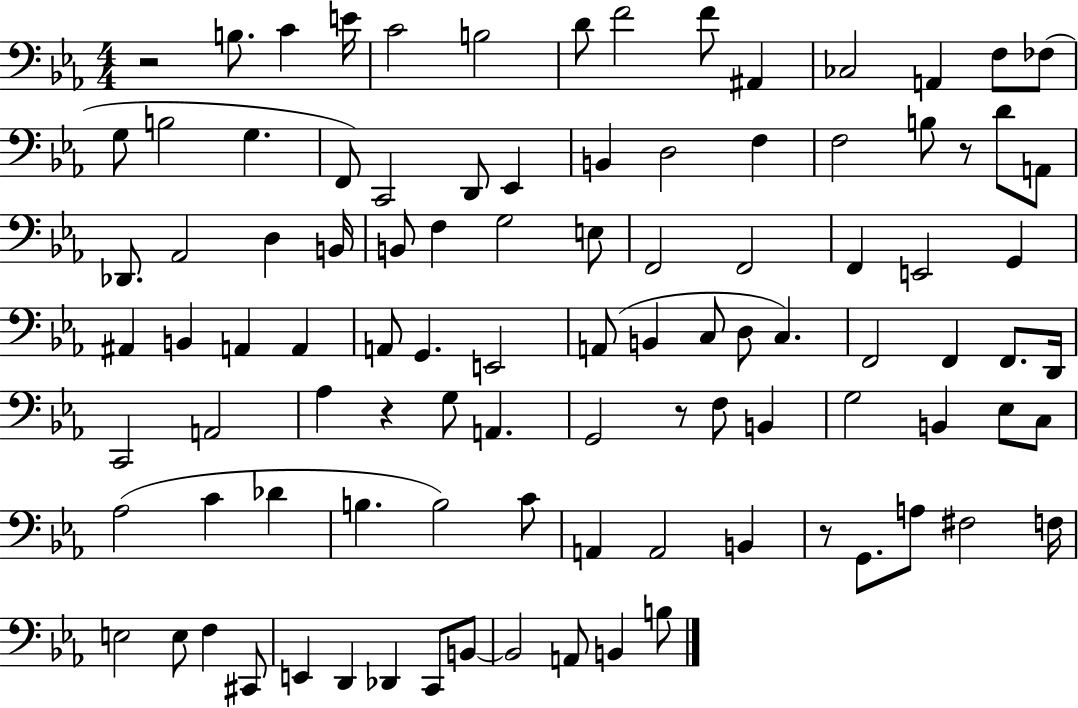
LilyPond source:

{
  \clef bass
  \numericTimeSignature
  \time 4/4
  \key ees \major
  r2 b8. c'4 e'16 | c'2 b2 | d'8 f'2 f'8 ais,4 | ces2 a,4 f8 fes8( | \break g8 b2 g4. | f,8) c,2 d,8 ees,4 | b,4 d2 f4 | f2 b8 r8 d'8 a,8 | \break des,8. aes,2 d4 b,16 | b,8 f4 g2 e8 | f,2 f,2 | f,4 e,2 g,4 | \break ais,4 b,4 a,4 a,4 | a,8 g,4. e,2 | a,8( b,4 c8 d8 c4.) | f,2 f,4 f,8. d,16 | \break c,2 a,2 | aes4 r4 g8 a,4. | g,2 r8 f8 b,4 | g2 b,4 ees8 c8 | \break aes2( c'4 des'4 | b4. b2) c'8 | a,4 a,2 b,4 | r8 g,8. a8 fis2 f16 | \break e2 e8 f4 cis,8 | e,4 d,4 des,4 c,8 b,8~ | b,2 a,8 b,4 b8 | \bar "|."
}